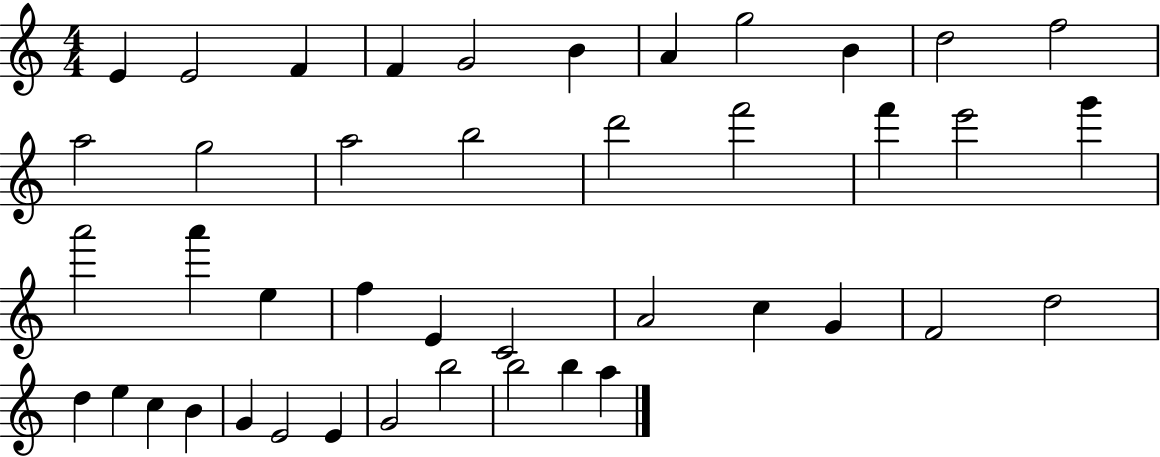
{
  \clef treble
  \numericTimeSignature
  \time 4/4
  \key c \major
  e'4 e'2 f'4 | f'4 g'2 b'4 | a'4 g''2 b'4 | d''2 f''2 | \break a''2 g''2 | a''2 b''2 | d'''2 f'''2 | f'''4 e'''2 g'''4 | \break a'''2 a'''4 e''4 | f''4 e'4 c'2 | a'2 c''4 g'4 | f'2 d''2 | \break d''4 e''4 c''4 b'4 | g'4 e'2 e'4 | g'2 b''2 | b''2 b''4 a''4 | \break \bar "|."
}